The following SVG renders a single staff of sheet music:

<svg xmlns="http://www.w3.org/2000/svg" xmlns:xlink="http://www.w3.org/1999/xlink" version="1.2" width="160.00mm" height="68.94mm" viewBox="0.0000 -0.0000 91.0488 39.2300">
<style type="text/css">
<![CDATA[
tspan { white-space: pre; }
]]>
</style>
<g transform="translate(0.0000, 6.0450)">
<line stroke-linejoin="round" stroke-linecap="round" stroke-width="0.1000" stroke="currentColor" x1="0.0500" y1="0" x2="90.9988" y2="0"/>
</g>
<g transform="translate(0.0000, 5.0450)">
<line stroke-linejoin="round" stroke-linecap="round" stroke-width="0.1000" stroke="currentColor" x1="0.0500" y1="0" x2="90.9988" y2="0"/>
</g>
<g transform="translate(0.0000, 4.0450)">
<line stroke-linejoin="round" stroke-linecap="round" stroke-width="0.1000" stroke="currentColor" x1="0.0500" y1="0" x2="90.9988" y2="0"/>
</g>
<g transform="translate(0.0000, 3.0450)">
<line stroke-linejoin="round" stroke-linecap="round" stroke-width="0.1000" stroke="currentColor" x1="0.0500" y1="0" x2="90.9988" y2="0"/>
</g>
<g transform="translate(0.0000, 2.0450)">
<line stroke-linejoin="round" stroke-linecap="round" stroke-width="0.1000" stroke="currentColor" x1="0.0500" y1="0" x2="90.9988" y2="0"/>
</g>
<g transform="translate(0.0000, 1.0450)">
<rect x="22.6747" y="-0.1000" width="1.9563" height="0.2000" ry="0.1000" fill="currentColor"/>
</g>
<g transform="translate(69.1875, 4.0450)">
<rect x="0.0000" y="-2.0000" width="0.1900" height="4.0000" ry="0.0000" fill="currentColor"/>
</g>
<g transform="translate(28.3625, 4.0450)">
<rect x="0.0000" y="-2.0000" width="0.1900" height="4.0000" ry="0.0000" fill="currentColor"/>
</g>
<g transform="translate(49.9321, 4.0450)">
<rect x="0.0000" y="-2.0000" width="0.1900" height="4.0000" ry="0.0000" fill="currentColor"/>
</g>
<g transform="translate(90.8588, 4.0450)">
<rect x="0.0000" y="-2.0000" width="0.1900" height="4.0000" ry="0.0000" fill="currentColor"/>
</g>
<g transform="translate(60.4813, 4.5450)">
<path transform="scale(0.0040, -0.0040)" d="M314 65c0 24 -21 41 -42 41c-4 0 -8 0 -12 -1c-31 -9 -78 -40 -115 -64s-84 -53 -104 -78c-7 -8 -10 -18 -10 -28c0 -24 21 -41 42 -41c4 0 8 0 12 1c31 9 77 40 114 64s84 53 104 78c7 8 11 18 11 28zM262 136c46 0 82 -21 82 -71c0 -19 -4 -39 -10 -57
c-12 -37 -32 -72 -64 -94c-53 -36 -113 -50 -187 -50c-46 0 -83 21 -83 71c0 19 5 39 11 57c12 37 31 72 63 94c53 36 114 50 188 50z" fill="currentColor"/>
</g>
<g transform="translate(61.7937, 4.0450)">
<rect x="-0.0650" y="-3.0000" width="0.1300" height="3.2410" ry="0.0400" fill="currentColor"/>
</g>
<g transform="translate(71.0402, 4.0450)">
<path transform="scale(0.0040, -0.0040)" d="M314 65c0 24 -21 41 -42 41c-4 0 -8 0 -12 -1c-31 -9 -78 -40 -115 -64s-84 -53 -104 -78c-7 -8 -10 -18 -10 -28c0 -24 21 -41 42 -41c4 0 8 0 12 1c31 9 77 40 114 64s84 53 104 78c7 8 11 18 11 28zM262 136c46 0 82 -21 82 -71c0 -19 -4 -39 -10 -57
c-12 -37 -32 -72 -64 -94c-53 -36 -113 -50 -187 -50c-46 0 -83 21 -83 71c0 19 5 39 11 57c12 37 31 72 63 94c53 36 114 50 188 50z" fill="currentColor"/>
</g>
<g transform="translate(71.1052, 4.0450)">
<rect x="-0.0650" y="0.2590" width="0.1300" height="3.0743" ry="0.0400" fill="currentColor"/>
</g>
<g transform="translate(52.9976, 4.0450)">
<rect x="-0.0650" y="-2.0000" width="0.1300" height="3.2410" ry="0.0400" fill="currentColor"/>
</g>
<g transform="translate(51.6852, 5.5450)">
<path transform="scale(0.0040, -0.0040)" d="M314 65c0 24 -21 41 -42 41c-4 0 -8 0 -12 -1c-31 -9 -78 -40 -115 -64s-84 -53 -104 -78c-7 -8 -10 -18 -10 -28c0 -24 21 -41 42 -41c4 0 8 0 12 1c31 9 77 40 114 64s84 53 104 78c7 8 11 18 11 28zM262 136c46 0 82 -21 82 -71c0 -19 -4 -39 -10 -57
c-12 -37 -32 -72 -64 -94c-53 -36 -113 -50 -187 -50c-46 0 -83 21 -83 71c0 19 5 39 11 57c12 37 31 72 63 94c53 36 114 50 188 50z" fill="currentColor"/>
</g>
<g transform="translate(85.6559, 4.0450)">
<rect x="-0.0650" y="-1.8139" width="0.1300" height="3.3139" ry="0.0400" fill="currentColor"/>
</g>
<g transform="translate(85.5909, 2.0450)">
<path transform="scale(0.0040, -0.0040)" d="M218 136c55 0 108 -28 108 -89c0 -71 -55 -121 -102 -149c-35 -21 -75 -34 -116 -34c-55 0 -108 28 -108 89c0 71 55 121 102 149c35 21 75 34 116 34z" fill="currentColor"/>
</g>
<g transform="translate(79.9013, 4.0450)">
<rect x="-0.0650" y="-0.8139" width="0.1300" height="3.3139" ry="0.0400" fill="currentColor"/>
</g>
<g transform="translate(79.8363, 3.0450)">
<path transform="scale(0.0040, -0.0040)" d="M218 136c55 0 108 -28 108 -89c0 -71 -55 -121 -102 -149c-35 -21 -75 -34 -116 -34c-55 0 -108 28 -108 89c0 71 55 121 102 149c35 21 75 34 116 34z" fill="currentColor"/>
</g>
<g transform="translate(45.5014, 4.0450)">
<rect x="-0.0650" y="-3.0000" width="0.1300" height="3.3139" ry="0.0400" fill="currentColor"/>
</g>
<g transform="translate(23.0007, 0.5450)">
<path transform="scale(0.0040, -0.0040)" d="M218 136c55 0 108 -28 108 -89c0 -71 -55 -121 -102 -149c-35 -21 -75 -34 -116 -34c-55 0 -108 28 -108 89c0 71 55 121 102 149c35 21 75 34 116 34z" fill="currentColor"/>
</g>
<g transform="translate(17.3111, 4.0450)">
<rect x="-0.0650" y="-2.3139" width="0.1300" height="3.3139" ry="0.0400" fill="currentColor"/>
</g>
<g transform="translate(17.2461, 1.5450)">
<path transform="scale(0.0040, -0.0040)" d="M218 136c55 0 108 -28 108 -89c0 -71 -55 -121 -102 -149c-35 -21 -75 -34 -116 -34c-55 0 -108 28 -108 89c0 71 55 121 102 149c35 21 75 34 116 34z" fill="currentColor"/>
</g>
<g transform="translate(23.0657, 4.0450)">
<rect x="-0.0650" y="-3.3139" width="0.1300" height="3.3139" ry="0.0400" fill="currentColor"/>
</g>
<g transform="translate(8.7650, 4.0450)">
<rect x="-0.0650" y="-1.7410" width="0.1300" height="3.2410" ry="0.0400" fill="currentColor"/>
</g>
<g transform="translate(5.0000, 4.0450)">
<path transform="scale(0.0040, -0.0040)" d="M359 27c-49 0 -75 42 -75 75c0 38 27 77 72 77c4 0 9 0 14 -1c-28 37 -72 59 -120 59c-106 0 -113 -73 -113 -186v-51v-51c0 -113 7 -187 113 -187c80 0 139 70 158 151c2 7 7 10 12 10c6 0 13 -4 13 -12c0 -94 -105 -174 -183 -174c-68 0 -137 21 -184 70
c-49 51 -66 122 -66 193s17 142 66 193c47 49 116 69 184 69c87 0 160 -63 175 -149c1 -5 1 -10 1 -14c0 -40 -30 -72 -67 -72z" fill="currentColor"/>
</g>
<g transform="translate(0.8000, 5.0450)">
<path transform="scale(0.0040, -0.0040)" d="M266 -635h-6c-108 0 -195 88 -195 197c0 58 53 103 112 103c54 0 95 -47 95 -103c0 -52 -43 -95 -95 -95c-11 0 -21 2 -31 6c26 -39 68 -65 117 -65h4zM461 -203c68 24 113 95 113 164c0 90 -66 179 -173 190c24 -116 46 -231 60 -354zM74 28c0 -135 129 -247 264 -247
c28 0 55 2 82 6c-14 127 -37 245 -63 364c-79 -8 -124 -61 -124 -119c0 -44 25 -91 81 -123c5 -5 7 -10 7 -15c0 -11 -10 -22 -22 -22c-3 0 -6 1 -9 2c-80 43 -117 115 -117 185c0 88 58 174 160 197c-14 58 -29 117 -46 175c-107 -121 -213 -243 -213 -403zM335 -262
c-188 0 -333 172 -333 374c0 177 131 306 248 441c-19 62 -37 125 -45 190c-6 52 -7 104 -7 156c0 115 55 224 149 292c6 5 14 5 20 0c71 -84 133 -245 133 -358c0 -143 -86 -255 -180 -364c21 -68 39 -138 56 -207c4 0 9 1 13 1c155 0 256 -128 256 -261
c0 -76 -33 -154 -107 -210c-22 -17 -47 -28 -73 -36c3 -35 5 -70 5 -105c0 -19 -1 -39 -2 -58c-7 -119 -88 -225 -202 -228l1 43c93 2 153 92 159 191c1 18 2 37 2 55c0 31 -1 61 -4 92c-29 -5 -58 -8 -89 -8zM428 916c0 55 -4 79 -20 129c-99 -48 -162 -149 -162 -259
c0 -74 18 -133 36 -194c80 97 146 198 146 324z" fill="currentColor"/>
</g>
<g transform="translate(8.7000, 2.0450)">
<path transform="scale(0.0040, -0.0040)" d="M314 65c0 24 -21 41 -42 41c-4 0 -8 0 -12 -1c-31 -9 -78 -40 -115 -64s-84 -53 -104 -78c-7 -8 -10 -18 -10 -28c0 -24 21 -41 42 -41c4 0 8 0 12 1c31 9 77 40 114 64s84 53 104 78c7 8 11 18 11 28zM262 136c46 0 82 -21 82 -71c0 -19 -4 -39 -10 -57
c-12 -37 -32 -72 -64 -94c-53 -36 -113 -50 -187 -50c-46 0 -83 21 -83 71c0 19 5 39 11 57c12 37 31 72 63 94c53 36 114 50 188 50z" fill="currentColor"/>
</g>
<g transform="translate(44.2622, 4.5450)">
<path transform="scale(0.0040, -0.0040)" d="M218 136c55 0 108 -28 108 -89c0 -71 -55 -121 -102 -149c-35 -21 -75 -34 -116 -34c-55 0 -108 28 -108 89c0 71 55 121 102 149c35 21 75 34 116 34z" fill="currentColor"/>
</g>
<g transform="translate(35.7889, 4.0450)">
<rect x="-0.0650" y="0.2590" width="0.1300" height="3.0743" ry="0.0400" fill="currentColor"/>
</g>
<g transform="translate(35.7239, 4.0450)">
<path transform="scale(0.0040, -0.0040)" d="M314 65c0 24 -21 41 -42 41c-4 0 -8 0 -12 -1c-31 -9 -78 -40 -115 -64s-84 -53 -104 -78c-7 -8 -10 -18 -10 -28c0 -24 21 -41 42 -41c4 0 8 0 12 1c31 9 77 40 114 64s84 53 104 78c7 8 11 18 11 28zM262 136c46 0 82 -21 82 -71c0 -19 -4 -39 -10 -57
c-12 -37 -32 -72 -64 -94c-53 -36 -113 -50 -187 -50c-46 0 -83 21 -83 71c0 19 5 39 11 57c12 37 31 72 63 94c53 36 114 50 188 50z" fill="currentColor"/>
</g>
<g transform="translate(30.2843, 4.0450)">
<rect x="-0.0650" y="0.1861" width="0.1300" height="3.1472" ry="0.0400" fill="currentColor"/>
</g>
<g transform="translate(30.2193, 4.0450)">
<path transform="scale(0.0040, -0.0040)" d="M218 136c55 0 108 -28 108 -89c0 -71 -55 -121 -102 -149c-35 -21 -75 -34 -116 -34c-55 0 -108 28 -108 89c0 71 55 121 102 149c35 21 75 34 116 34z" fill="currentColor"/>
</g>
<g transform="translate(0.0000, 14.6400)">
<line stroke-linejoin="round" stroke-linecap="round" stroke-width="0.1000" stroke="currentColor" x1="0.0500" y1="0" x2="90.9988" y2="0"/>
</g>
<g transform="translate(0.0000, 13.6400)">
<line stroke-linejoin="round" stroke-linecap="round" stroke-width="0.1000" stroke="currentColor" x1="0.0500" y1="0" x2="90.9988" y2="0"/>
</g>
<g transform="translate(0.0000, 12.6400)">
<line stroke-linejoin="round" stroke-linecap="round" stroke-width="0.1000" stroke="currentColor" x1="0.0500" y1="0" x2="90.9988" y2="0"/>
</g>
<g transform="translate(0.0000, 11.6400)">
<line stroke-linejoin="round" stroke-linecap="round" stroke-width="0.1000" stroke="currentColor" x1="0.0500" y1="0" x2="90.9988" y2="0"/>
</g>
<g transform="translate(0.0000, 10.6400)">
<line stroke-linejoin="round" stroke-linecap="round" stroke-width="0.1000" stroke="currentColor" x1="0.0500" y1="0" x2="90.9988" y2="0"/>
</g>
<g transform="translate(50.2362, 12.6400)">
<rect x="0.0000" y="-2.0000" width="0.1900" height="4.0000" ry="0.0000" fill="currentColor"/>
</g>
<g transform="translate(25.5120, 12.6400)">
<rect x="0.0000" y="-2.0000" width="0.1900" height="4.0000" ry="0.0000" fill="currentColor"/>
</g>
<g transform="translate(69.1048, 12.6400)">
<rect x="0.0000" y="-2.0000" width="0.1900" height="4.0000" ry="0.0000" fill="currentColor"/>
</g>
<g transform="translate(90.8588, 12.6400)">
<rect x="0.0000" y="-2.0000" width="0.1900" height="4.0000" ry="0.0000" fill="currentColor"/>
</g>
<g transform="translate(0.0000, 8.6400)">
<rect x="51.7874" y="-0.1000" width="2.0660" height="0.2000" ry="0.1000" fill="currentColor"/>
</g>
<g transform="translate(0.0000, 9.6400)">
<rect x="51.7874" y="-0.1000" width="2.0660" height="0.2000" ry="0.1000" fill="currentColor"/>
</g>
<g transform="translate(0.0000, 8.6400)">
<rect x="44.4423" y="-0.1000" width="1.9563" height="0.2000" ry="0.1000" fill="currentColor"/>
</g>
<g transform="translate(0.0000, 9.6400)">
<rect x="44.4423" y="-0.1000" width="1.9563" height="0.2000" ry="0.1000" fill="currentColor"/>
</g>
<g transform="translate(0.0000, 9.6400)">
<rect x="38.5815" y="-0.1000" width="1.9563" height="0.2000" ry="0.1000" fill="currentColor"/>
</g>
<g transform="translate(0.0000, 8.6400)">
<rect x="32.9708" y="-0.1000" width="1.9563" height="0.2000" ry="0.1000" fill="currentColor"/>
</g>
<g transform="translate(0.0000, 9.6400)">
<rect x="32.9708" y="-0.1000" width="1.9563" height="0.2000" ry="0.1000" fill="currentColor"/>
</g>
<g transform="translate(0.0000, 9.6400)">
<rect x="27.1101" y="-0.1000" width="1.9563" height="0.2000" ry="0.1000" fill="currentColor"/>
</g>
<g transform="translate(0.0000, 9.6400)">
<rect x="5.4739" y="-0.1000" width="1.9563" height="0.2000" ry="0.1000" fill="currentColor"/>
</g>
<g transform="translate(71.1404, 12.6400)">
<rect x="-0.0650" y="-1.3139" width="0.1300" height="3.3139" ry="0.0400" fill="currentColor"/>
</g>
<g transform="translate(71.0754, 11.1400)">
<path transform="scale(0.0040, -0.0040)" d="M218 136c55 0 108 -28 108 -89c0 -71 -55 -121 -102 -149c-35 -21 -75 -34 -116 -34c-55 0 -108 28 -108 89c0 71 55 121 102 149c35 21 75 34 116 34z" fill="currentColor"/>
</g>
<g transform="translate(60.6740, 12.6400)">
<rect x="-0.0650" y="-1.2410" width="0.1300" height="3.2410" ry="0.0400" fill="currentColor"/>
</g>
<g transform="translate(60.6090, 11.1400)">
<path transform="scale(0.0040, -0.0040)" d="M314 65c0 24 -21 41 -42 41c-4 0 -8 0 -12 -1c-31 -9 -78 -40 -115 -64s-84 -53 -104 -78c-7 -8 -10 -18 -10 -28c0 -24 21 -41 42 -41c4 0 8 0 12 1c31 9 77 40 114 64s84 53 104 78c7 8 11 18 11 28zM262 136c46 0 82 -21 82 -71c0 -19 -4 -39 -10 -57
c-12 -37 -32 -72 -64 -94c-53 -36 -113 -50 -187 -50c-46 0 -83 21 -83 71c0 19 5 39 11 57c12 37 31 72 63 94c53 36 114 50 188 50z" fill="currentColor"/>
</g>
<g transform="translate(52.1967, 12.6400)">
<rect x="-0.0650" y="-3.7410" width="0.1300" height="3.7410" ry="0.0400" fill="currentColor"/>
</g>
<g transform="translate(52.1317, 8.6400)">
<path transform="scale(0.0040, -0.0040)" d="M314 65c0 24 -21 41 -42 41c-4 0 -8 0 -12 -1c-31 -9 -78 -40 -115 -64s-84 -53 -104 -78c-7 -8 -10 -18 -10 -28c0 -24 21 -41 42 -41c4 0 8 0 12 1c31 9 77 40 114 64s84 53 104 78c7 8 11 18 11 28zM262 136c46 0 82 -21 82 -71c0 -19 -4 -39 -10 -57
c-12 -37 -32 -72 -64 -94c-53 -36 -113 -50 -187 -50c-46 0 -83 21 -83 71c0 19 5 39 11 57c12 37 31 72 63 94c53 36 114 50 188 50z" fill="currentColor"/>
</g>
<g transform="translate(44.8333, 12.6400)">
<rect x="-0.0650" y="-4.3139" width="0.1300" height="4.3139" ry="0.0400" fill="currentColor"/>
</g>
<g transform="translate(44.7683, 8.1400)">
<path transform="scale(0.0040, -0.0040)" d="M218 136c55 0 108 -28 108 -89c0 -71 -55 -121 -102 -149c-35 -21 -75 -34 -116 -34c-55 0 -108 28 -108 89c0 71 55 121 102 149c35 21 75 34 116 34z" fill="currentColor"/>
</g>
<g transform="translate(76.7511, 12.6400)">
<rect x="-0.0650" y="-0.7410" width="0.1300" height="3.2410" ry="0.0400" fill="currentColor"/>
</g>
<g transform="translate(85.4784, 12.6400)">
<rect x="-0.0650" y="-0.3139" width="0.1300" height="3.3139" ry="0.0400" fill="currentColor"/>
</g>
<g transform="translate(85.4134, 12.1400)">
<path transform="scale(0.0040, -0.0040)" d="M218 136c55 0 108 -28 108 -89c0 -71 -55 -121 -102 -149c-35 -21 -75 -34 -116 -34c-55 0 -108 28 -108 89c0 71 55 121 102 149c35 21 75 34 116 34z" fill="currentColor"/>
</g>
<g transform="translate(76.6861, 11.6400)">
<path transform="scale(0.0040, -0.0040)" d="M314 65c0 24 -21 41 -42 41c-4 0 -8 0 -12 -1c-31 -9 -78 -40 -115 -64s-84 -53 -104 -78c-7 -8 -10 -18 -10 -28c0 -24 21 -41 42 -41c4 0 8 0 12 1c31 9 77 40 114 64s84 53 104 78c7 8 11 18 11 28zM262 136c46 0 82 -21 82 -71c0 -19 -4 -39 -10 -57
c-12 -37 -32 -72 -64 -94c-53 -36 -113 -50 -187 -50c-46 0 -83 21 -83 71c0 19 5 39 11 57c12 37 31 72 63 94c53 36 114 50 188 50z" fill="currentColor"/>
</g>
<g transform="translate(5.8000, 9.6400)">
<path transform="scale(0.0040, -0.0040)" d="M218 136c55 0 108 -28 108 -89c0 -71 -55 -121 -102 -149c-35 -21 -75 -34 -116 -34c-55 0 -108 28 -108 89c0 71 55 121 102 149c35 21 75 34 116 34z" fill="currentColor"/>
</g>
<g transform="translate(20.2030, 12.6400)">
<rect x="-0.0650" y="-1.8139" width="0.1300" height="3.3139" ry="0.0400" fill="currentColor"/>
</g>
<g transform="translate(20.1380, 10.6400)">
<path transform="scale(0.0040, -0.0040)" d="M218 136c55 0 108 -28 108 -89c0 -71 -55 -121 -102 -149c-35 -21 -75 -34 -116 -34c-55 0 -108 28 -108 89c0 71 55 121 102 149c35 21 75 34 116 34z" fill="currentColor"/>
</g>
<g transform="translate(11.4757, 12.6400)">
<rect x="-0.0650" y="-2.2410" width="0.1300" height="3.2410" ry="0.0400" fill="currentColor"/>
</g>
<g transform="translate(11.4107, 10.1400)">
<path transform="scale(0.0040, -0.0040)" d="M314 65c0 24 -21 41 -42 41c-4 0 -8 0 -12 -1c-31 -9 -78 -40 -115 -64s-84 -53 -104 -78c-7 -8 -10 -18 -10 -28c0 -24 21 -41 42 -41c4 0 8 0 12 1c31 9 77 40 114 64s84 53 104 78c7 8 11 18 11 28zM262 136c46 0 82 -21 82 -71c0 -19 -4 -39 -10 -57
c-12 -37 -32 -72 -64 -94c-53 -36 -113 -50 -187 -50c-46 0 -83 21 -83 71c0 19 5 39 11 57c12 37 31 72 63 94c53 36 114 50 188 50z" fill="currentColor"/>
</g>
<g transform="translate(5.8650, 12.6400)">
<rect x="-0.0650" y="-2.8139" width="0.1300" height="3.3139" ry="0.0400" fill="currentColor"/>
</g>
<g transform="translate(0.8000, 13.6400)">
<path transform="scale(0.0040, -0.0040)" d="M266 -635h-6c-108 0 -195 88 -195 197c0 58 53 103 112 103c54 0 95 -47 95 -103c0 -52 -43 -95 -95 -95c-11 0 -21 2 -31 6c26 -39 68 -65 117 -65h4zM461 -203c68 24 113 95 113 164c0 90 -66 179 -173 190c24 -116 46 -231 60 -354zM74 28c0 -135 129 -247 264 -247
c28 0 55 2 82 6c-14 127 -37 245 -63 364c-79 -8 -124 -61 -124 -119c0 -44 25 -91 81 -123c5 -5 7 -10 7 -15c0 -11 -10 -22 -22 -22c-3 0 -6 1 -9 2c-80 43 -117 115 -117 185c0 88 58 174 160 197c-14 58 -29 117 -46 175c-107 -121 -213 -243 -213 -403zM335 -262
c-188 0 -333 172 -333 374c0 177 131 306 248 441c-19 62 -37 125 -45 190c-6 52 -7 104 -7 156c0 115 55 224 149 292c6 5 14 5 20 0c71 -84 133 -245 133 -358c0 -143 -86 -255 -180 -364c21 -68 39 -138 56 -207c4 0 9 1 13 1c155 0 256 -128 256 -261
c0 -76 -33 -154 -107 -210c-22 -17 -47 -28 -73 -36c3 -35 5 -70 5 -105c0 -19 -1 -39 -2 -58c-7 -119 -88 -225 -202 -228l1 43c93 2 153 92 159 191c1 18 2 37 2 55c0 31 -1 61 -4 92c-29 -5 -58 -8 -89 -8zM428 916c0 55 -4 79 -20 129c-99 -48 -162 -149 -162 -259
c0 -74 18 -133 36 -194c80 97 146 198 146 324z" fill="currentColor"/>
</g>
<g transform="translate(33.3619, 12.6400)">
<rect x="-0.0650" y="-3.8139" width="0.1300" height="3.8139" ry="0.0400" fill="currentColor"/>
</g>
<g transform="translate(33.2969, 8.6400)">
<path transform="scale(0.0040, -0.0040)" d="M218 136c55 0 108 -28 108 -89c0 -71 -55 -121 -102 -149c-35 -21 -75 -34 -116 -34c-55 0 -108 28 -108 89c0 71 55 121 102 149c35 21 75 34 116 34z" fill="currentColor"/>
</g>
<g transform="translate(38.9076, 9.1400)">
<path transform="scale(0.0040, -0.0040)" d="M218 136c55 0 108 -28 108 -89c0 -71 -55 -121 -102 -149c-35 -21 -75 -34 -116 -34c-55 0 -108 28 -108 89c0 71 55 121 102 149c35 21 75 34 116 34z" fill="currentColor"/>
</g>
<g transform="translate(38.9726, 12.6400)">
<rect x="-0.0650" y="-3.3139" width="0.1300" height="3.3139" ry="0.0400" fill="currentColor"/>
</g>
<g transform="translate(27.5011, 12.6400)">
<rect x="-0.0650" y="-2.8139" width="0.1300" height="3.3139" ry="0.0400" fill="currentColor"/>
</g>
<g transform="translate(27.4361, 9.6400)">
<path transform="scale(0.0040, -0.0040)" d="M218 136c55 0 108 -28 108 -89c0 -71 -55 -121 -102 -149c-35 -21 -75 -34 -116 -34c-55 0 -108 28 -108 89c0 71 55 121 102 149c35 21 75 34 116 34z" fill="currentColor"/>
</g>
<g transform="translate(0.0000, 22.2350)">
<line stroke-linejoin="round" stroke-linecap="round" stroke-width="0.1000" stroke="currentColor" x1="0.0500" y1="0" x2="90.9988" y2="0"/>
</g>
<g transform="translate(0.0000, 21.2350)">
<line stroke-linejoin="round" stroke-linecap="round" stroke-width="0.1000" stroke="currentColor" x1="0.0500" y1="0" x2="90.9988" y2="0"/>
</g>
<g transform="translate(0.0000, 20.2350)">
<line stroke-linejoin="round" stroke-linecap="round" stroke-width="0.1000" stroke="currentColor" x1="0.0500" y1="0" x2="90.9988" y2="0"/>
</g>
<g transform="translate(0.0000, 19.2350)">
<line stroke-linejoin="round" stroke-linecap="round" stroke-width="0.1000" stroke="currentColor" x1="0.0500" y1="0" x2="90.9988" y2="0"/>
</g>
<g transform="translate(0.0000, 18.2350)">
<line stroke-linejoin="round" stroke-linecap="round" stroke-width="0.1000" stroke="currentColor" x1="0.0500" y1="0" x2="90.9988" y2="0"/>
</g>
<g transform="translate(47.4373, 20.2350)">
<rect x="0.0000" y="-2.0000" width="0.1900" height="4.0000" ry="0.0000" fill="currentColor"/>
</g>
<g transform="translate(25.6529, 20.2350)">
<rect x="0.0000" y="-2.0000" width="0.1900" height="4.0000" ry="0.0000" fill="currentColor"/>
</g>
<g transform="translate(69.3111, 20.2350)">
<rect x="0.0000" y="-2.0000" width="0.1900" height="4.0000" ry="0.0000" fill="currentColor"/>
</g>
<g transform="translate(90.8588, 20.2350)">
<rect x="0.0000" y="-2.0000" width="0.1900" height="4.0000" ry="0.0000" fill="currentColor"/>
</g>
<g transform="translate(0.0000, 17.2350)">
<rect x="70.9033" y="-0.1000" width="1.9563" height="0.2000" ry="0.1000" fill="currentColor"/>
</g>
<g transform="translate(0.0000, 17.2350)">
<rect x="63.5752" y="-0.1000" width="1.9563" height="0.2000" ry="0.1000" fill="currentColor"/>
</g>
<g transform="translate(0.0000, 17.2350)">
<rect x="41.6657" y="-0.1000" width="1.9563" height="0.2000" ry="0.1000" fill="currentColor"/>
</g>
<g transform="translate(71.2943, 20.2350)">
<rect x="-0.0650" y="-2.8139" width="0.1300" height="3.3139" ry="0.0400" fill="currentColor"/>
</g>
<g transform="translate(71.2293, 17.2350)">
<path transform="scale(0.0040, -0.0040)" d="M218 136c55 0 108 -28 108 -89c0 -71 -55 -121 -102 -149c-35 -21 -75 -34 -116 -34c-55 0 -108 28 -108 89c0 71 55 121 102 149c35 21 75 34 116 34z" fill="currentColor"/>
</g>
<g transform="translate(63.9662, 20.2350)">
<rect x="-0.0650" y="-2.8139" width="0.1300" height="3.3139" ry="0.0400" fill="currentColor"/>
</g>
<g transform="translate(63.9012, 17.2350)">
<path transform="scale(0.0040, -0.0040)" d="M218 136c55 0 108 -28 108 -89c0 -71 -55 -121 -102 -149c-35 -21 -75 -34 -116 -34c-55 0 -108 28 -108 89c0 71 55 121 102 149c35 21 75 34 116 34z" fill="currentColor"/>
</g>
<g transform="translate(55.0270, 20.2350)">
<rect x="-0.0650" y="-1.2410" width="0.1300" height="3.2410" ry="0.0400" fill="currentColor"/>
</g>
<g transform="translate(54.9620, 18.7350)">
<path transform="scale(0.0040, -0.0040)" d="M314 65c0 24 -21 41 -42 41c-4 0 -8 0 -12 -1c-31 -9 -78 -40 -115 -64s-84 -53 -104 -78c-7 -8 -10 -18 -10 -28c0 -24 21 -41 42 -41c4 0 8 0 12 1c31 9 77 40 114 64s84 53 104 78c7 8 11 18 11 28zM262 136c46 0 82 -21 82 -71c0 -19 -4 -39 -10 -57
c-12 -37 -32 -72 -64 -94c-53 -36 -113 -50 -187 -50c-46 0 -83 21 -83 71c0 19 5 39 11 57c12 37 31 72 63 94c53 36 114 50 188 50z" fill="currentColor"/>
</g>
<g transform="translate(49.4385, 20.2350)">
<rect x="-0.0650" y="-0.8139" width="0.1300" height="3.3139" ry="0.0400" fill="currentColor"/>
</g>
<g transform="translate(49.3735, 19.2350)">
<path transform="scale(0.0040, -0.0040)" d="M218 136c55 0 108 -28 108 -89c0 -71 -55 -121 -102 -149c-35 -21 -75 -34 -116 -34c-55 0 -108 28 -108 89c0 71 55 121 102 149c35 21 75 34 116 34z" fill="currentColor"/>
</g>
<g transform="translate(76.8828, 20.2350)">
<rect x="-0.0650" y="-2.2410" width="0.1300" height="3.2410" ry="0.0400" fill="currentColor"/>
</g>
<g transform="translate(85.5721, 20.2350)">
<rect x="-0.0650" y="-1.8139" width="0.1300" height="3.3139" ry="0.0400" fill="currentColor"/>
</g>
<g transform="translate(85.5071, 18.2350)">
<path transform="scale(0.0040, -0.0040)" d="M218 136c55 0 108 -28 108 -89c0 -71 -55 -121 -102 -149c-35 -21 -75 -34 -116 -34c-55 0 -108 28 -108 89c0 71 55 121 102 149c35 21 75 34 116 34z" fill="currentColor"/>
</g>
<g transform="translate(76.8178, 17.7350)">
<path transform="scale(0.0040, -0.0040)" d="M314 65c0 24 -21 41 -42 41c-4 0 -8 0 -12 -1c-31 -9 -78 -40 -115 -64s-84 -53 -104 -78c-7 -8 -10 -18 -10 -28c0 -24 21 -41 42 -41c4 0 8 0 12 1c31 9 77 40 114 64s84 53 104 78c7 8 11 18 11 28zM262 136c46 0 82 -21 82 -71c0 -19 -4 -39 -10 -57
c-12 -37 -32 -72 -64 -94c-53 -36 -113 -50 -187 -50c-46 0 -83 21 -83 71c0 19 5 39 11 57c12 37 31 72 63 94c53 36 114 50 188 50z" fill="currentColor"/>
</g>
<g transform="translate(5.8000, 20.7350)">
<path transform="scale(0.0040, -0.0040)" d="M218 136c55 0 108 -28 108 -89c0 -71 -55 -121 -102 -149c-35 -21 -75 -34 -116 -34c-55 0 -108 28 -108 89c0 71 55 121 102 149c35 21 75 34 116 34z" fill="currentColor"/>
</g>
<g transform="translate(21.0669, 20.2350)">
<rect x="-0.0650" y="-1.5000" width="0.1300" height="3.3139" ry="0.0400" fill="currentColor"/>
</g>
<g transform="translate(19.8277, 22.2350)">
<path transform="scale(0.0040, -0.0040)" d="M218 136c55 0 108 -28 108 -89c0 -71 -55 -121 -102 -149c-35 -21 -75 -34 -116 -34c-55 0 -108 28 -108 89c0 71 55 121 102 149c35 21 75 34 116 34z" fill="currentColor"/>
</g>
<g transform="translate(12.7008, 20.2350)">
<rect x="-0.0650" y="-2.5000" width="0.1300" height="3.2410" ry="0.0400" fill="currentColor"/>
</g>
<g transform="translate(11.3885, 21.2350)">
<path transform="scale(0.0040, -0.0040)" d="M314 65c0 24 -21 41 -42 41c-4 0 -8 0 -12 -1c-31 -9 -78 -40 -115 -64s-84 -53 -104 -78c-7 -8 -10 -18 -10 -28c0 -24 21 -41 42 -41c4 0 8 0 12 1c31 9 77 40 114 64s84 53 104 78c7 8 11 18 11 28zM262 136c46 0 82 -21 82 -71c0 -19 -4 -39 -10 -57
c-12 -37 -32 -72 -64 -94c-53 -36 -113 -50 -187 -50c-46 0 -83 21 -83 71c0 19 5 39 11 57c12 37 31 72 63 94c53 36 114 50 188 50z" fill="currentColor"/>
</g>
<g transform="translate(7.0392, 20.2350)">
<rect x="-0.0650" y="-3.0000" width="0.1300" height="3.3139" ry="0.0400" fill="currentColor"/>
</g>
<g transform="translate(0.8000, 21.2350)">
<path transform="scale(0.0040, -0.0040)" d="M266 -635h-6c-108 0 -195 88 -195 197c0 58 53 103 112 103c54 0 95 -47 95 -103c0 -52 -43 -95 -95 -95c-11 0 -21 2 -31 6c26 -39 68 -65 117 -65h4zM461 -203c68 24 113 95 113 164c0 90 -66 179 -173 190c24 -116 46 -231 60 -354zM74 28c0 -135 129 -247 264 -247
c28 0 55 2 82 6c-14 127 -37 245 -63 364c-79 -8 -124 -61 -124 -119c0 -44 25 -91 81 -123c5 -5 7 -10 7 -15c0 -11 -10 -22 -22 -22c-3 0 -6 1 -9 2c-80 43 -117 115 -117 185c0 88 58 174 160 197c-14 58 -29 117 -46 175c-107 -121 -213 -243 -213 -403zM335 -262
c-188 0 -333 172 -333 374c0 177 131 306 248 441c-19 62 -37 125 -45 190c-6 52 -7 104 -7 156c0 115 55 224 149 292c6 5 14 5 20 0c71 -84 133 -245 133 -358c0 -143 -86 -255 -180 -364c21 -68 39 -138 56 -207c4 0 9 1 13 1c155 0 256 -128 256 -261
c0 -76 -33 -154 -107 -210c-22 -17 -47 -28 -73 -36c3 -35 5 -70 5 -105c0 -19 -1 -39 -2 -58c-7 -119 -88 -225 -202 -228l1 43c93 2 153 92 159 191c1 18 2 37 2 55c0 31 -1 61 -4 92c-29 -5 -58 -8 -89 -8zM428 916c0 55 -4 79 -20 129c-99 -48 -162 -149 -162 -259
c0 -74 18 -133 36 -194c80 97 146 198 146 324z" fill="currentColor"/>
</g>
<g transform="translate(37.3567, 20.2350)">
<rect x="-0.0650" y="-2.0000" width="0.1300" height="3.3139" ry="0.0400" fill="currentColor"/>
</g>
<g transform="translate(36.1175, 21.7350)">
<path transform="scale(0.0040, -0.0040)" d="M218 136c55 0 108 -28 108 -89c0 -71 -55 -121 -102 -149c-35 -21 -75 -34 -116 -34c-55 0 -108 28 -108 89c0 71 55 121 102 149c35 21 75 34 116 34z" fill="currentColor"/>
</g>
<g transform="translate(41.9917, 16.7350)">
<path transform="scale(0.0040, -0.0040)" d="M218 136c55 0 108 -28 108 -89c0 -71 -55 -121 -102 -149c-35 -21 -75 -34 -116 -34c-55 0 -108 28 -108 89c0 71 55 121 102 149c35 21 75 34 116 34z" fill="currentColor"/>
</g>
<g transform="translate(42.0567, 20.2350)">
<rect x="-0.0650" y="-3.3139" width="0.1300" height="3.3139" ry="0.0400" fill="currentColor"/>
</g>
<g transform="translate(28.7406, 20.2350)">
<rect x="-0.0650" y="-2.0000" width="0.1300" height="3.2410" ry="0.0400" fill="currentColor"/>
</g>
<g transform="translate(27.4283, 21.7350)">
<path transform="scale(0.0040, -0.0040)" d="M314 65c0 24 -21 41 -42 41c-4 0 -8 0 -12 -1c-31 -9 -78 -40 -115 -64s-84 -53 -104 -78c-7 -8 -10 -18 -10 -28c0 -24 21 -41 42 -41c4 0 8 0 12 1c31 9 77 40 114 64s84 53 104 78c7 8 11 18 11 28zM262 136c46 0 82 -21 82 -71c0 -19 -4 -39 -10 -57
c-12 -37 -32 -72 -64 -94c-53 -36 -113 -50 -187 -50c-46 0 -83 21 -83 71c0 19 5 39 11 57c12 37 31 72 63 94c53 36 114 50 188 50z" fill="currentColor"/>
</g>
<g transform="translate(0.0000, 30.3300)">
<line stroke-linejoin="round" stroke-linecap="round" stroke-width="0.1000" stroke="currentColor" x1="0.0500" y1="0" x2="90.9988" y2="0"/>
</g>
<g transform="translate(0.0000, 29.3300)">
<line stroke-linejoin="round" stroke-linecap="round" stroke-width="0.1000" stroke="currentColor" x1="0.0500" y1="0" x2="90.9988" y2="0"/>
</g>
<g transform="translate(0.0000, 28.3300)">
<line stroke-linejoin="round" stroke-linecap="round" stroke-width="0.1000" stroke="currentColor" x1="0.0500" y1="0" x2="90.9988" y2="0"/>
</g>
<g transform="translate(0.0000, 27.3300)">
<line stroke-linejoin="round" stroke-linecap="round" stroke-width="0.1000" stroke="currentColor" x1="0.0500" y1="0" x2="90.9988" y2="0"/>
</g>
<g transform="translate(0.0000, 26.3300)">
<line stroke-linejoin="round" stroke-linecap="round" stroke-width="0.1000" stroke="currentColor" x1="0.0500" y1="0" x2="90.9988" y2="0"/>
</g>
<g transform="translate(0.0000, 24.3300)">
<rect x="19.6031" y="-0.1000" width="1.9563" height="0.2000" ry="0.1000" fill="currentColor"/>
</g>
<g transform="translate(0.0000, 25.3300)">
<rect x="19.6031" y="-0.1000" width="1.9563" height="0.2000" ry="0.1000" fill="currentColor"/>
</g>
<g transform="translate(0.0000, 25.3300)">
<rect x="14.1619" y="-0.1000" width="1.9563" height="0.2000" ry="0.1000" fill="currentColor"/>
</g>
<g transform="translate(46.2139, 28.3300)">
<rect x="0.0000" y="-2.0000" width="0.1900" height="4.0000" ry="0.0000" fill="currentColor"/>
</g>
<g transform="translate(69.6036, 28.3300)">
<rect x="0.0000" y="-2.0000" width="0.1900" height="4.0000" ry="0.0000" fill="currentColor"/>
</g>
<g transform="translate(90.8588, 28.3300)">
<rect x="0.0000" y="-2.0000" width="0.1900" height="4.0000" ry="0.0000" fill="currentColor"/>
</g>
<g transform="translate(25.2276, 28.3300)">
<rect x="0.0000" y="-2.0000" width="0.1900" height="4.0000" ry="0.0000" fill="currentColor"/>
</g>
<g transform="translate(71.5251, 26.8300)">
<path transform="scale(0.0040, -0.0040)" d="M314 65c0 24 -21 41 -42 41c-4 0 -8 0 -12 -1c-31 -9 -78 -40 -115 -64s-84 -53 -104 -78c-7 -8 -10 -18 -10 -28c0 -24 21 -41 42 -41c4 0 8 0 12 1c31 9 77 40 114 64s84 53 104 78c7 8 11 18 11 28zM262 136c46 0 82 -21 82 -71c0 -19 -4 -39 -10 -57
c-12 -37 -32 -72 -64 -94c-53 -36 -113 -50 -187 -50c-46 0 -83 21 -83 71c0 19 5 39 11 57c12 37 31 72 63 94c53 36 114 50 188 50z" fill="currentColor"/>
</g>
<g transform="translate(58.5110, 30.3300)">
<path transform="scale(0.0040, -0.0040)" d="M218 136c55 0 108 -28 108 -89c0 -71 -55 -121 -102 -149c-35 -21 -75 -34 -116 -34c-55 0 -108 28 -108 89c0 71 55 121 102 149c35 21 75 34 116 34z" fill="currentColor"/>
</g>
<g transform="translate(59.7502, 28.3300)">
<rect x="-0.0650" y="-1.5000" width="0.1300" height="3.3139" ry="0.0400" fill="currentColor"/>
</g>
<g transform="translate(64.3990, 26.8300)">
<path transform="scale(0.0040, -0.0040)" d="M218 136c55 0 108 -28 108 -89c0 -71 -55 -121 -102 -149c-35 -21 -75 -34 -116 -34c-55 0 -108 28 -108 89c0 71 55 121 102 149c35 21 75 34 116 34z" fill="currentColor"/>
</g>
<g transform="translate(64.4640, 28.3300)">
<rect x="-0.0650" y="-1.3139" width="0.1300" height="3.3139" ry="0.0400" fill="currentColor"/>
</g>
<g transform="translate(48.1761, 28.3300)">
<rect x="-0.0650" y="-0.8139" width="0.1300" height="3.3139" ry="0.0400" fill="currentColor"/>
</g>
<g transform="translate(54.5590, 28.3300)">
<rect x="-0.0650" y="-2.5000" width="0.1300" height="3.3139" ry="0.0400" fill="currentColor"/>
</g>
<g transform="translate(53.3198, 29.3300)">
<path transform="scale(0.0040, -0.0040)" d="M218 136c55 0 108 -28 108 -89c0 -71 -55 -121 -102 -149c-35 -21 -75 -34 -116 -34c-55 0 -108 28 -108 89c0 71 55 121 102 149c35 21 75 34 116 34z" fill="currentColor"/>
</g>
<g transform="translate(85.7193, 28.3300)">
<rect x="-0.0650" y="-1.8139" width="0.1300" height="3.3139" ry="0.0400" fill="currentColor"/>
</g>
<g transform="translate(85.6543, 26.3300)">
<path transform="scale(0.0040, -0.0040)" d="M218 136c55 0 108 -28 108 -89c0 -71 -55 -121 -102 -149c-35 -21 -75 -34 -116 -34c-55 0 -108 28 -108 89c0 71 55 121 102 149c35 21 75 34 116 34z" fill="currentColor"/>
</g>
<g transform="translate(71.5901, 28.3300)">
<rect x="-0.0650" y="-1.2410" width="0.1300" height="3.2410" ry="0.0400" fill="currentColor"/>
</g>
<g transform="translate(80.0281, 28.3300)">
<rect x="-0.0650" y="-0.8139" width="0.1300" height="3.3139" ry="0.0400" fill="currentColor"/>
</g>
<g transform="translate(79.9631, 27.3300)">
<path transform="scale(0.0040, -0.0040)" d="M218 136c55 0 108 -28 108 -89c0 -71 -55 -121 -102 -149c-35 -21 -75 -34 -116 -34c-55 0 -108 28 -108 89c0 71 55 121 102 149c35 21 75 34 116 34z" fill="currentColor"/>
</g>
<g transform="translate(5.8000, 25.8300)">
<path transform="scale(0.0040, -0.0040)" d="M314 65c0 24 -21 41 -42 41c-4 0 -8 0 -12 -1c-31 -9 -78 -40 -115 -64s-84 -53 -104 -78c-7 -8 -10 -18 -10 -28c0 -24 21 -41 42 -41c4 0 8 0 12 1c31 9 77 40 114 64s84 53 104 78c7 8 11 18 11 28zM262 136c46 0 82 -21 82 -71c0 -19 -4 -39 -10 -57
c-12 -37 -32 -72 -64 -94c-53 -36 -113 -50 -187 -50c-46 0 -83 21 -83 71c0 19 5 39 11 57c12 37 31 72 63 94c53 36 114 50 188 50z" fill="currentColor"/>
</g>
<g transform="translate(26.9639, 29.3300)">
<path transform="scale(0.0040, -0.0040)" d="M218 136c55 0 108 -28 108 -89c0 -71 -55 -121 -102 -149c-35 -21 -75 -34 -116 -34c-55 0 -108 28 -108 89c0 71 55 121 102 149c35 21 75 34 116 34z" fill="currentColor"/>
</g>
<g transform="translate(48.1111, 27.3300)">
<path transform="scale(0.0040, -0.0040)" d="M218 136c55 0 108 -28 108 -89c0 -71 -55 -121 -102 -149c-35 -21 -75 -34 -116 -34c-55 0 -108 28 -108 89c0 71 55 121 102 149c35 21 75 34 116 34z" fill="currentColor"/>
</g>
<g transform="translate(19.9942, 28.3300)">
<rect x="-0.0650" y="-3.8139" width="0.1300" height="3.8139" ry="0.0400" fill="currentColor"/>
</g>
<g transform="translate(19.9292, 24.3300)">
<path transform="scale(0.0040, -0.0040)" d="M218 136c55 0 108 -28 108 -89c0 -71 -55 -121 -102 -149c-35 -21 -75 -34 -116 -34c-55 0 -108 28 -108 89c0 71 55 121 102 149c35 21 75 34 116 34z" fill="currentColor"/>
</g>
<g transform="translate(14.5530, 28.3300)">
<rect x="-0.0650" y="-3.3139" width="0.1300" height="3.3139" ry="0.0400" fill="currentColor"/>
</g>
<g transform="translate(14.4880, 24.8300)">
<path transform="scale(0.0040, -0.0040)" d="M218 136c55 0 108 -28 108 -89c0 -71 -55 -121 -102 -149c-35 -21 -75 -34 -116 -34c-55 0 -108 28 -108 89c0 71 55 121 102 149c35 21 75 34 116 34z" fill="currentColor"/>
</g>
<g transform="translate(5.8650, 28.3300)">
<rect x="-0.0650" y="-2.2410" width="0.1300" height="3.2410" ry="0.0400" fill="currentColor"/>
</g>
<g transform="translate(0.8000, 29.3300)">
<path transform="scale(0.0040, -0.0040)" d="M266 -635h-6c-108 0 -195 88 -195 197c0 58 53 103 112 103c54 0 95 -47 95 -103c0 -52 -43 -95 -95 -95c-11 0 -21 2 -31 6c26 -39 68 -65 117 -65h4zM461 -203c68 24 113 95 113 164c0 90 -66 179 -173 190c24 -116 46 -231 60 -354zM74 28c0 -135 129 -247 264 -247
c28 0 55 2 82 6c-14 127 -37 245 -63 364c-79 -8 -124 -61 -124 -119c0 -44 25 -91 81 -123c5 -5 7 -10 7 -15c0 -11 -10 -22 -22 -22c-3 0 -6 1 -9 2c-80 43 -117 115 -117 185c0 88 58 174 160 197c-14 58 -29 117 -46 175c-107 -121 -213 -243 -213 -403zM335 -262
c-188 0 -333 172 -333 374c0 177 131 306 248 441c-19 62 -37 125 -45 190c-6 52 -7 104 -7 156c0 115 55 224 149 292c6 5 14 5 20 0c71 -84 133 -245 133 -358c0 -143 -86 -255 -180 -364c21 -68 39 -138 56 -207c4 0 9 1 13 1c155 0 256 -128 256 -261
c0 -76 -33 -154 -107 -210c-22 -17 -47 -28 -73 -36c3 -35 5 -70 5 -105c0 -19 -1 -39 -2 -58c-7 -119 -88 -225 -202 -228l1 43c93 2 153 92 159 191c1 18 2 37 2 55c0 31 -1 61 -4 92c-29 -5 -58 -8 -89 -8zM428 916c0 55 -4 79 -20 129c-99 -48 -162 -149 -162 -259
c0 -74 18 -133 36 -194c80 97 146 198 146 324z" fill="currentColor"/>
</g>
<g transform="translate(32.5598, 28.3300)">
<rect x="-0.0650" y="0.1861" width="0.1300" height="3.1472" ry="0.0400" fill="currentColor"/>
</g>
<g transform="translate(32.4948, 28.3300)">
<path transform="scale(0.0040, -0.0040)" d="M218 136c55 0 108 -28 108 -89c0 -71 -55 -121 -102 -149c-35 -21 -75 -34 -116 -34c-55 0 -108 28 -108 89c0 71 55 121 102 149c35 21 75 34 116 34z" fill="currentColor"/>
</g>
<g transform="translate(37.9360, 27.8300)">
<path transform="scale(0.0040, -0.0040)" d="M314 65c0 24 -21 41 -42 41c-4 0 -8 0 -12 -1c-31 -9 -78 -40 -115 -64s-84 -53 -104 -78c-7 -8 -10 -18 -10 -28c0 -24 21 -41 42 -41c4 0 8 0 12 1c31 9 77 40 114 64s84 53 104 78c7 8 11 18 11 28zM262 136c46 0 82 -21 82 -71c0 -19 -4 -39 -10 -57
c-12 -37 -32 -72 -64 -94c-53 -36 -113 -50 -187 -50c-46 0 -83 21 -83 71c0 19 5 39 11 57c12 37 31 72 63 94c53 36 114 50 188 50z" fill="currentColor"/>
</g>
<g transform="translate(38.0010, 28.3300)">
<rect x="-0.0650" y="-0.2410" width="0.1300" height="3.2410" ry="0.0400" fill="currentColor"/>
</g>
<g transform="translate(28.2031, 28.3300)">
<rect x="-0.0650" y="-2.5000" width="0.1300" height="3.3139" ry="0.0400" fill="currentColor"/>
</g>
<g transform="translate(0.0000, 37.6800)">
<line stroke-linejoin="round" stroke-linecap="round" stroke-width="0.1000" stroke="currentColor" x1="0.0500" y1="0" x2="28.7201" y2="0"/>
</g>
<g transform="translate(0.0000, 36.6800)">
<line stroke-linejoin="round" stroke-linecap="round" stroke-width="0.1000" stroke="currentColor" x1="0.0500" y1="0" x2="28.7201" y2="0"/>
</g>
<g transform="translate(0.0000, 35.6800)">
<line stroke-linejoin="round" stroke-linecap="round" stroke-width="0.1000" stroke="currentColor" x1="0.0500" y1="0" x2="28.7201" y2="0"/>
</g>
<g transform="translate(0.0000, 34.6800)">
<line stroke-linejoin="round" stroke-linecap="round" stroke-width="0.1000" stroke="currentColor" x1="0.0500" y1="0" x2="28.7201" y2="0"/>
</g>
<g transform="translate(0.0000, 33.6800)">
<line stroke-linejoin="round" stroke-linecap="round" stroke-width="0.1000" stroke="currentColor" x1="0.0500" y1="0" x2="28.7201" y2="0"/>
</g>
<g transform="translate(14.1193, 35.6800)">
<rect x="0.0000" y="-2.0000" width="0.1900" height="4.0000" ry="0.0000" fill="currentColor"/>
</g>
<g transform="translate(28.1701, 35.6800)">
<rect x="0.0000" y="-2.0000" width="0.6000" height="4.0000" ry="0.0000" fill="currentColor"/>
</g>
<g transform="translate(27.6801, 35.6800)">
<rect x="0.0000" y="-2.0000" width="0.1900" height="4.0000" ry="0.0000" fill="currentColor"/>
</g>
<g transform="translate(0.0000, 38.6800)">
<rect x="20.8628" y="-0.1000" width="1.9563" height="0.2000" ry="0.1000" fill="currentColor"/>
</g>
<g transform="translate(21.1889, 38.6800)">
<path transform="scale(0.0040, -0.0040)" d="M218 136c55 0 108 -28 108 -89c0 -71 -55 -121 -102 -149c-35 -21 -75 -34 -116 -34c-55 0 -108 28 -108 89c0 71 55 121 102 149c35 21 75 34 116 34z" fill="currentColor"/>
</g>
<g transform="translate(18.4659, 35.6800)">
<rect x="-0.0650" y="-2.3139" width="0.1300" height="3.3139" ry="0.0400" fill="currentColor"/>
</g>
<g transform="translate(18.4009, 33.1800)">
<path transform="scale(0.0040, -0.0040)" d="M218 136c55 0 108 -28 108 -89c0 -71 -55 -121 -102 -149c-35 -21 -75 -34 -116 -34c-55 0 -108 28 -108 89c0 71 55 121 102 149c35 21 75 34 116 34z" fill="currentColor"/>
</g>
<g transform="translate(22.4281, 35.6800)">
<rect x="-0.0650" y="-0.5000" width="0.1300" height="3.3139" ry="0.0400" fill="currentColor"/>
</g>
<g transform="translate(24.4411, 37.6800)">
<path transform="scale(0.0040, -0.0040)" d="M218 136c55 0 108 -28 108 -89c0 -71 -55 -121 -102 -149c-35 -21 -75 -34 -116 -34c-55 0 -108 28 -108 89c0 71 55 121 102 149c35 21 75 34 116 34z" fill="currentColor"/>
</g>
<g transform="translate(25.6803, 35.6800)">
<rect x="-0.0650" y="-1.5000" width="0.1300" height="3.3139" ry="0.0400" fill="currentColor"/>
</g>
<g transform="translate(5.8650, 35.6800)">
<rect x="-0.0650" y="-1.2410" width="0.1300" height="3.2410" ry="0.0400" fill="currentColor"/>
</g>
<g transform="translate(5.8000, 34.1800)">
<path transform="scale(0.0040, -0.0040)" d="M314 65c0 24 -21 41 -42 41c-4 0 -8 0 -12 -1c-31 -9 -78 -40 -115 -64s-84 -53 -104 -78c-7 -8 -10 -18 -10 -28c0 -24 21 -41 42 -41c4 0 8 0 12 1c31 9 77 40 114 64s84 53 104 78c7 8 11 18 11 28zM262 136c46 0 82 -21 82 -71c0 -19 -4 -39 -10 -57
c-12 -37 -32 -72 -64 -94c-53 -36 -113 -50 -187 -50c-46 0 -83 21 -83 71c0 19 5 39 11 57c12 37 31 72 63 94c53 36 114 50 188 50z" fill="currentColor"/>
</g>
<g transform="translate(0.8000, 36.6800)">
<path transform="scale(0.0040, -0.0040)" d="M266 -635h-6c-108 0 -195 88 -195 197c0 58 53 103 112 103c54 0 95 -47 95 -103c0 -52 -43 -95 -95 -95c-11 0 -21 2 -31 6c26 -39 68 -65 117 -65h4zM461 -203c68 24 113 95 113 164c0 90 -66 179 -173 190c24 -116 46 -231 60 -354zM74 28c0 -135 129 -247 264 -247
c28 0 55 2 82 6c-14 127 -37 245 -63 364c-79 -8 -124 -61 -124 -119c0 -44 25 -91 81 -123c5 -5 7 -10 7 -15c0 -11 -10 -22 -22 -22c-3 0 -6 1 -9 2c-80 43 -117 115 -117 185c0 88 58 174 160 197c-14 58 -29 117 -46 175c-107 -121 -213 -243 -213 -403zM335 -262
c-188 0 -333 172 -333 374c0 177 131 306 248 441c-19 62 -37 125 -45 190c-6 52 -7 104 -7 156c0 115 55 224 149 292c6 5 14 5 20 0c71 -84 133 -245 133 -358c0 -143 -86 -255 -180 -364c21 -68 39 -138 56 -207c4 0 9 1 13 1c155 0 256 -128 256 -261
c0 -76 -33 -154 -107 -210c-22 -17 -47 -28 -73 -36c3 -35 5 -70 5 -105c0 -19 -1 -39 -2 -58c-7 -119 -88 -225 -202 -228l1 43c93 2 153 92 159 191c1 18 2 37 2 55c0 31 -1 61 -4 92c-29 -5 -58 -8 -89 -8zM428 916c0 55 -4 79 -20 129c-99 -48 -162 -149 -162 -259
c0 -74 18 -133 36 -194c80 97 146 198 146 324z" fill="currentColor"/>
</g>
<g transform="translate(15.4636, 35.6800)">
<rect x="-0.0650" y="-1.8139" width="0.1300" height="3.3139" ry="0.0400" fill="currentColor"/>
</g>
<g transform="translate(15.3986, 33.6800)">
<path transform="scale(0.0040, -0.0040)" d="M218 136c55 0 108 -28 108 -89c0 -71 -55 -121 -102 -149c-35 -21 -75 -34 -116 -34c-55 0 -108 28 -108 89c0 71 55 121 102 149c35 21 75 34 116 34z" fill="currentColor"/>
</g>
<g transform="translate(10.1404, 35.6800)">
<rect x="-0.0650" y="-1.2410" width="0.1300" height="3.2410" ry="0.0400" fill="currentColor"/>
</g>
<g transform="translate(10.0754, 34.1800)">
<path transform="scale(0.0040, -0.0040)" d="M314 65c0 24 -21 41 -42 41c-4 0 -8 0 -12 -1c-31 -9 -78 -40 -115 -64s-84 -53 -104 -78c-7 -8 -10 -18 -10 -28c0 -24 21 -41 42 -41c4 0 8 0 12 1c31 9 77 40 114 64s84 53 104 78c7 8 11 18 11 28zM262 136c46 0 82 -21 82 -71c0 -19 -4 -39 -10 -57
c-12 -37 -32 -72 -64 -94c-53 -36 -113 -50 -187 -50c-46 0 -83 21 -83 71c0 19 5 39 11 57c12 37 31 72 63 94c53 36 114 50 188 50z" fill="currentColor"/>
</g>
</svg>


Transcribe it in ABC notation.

X:1
T:
M:C
L:1/8
K:C
f4 g2 b2 | B2 B4 A2 | F4 A4 | B4 d2 f2 |
a2 g4 f2 | a2 c'2 b2 d'2 | c'4 e4 | e2 d4 c2 |
A2 G4 E2 | F4 F2 b2 | d2 e4 a2 | a2 g4 f2 |
g4 b2 c'2 | G2 B2 c4 | d2 G2 E2 e2 | e4 d2 f2 |
e4 e4 | f2 g2 C2 E2 |]